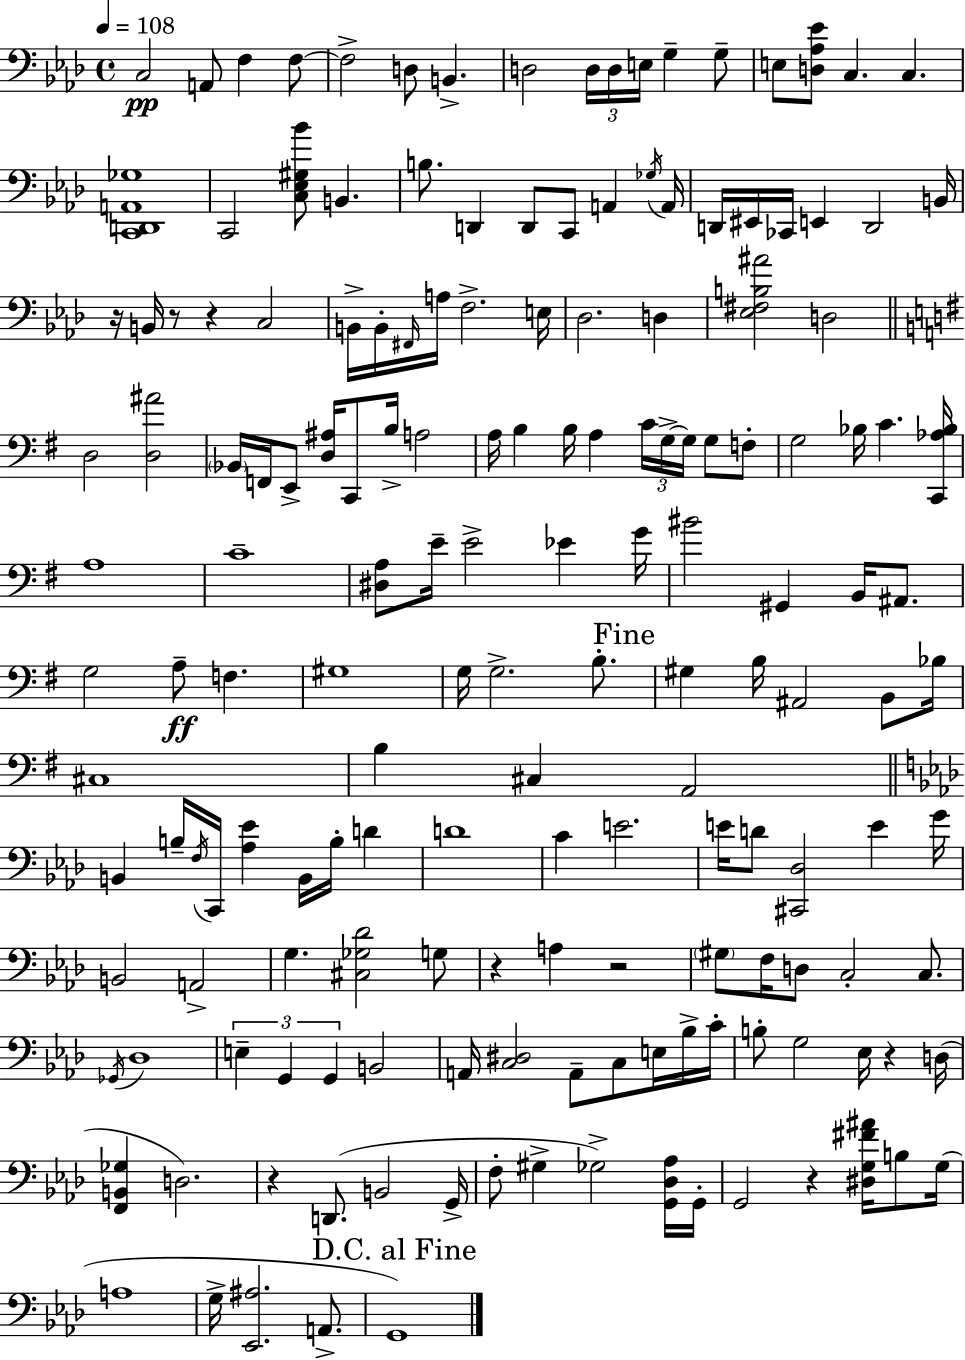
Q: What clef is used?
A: bass